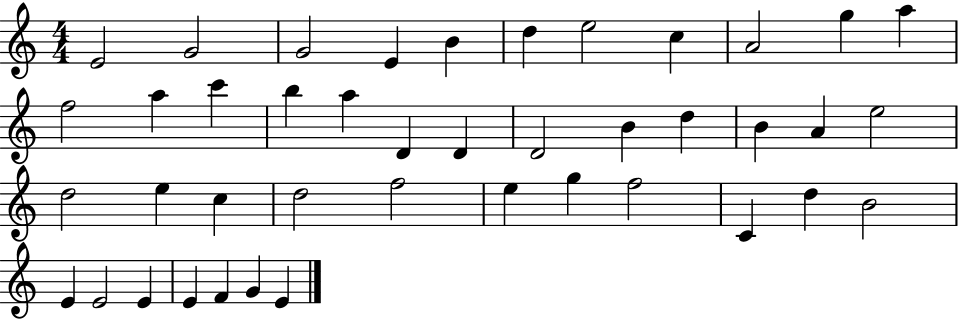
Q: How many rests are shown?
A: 0